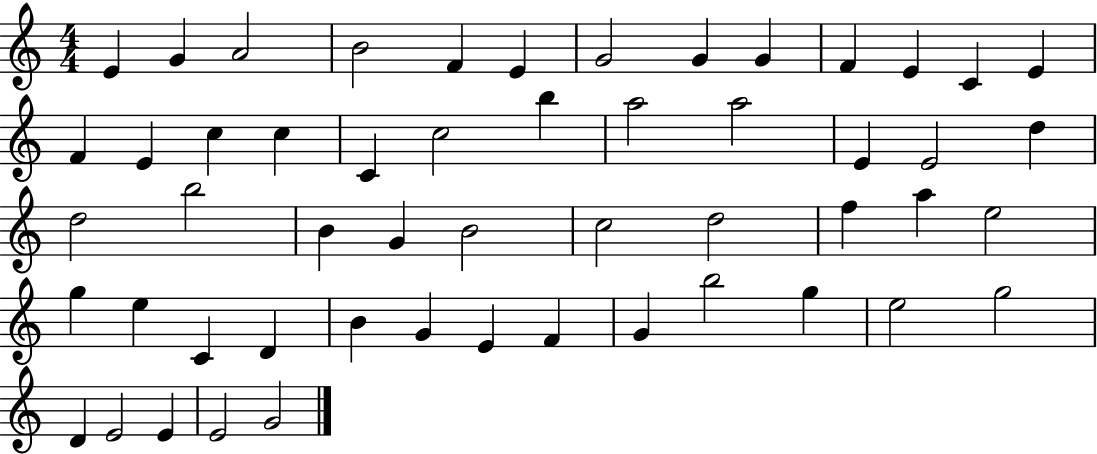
{
  \clef treble
  \numericTimeSignature
  \time 4/4
  \key c \major
  e'4 g'4 a'2 | b'2 f'4 e'4 | g'2 g'4 g'4 | f'4 e'4 c'4 e'4 | \break f'4 e'4 c''4 c''4 | c'4 c''2 b''4 | a''2 a''2 | e'4 e'2 d''4 | \break d''2 b''2 | b'4 g'4 b'2 | c''2 d''2 | f''4 a''4 e''2 | \break g''4 e''4 c'4 d'4 | b'4 g'4 e'4 f'4 | g'4 b''2 g''4 | e''2 g''2 | \break d'4 e'2 e'4 | e'2 g'2 | \bar "|."
}